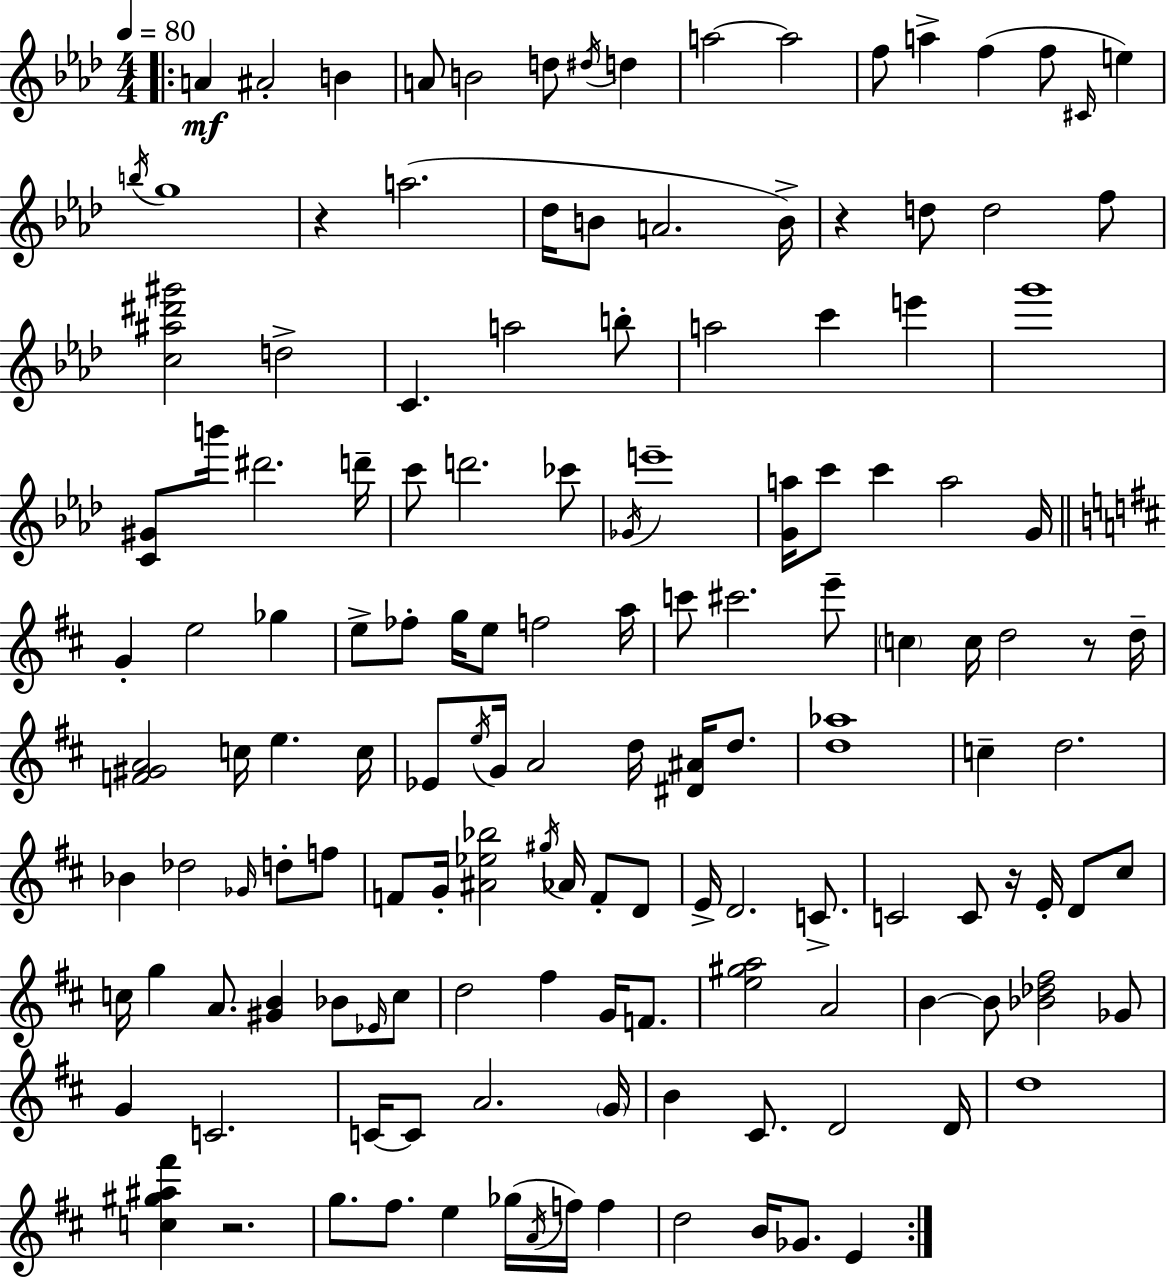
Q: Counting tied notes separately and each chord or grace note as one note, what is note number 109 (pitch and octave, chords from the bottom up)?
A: G4